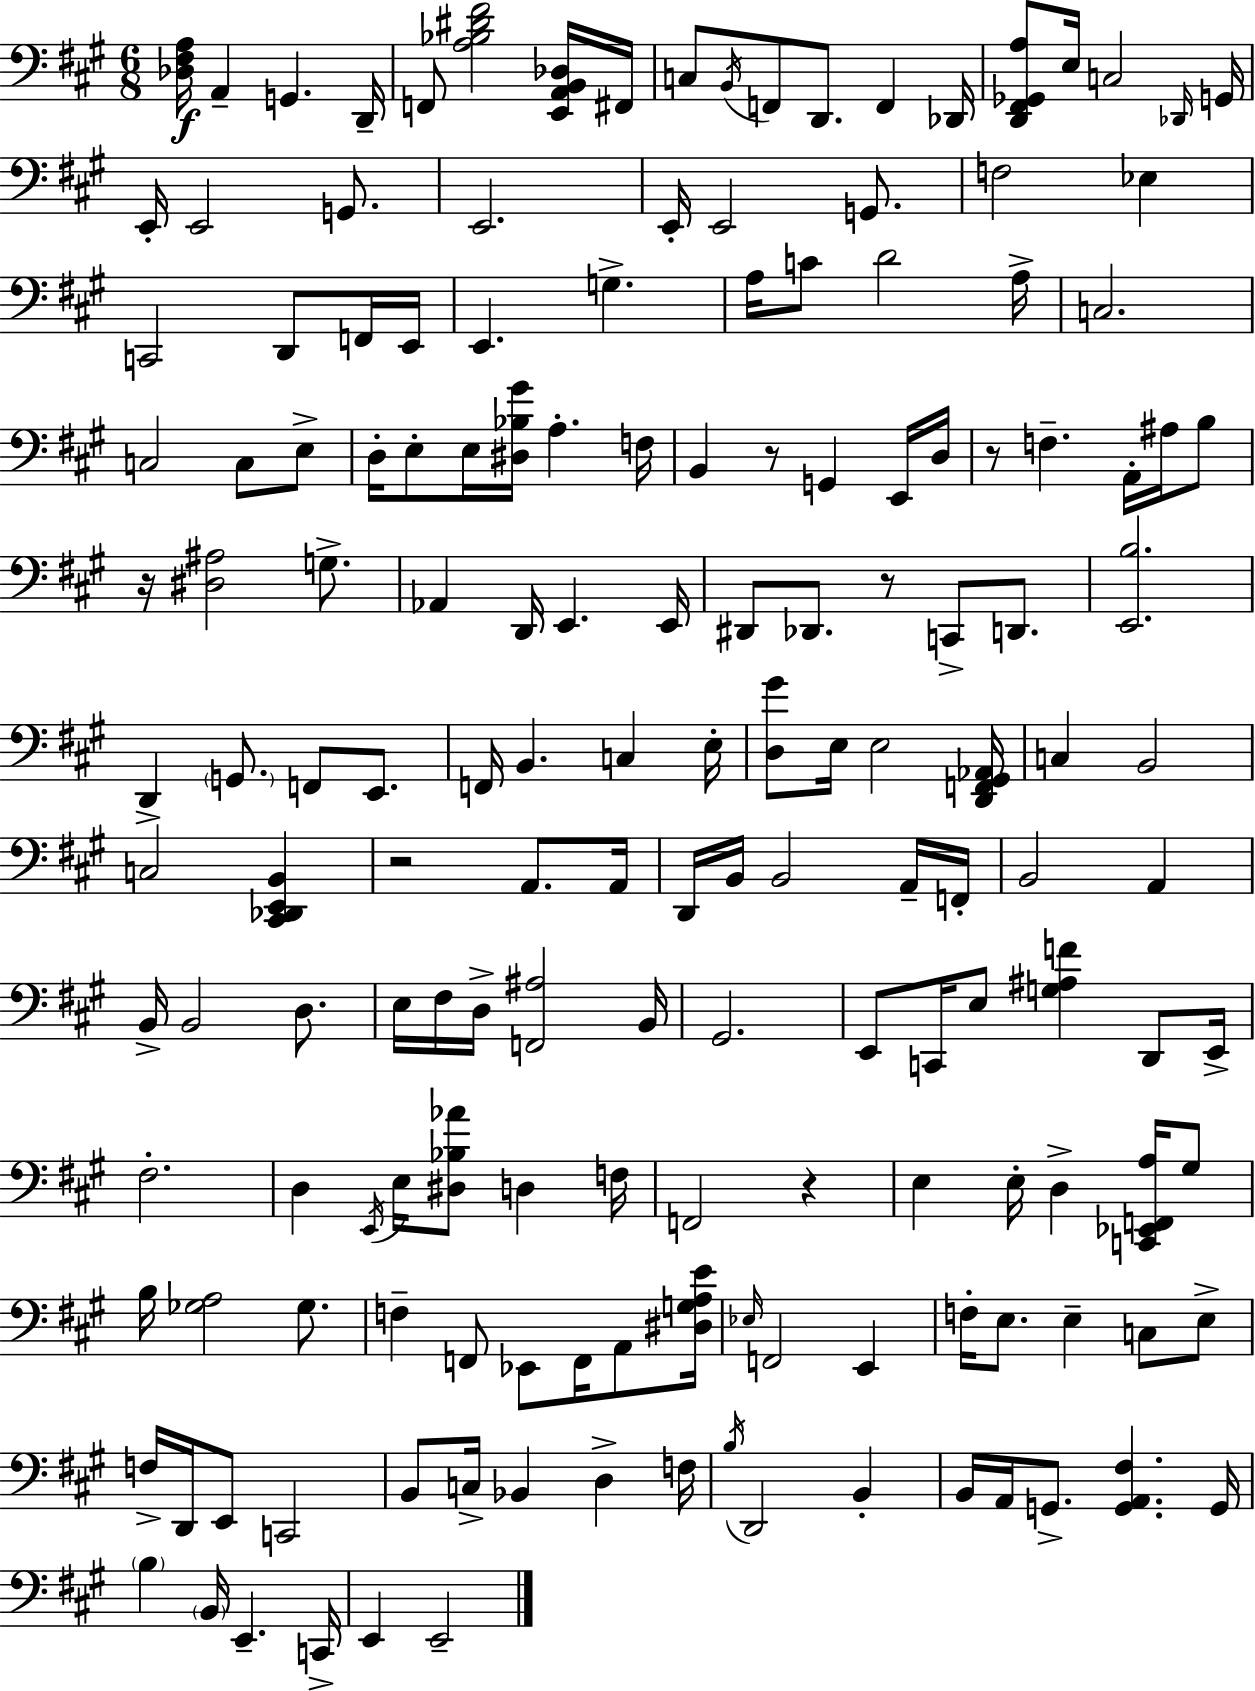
{
  \clef bass
  \numericTimeSignature
  \time 6/8
  \key a \major
  <des fis a>16\f a,4-- g,4. d,16-- | f,8 <a bes dis' fis'>2 <e, a, b, des>16 fis,16 | c8 \acciaccatura { b,16 } f,8 d,8. f,4 des,16 | <d, fis, ges, a>8 e16 c2 \grace { des,16 } g,16 | \break e,16-. e,2 g,8. | e,2. | e,16-. e,2 g,8. | f2 ees4 | \break c,2 d,8 f,16 e,16 | e,4. g4.-> | a16 c'8 d'2 a16-> | c2. | \break c2 c8 e8-> | d16-. e8-. e16 <dis bes gis'>16 a4.-. f16 | b,4 r8 g,4 e,16 d16 | r8 f4.-- a,16-. ais16 b8 | \break r16 <dis ais>2 g8.-> | aes,4 d,16 e,4. e,16 | dis,8 des,8. r8 c,8-> d,8. | <e, b>2. | \break d,4-> \parenthesize g,8. f,8 e,8. | f,16 b,4. c4 e16-. | <d gis'>8 e16 e2 <d, f, gis, aes,>16 | c4 b,2 | \break c2 <cis, des, e, b,>4 | r2 a,8. a,16 | d,16 b,16 b,2 a,16-- f,16-. | b,2 a,4 | \break b,16-> b,2 d8. | e16 fis16 d16-> <f, ais>2 b,16 | gis,2. | e,8 c,16 e8 <g ais f'>4 d,8 e,16-> | \break fis2.-. | d4 \acciaccatura { e,16 } e16 <dis bes aes'>8 d4 f16 | f,2 r4 | e4 e16-. d4-> <c, ees, f, a>16 gis8 | \break b16 <ges a>2 ges8. | f4-- f,8 ees,8 f,16 a,8 <dis g a e'>16 | \grace { ees16 } f,2 e,4 | f16-. e8. e4-- c8 e8-> | \break f16-> d,16 e,8 c,2 | b,8 c16-> bes,4 d4-> f16 | \acciaccatura { b16 } d,2 b,4-. | b,16 a,16 g,8.-> <g, a, fis>4. g,16 | \break \parenthesize b4 \parenthesize b,16 e,4.-- c,16-> | e,4 e,2-- | \bar "|."
}